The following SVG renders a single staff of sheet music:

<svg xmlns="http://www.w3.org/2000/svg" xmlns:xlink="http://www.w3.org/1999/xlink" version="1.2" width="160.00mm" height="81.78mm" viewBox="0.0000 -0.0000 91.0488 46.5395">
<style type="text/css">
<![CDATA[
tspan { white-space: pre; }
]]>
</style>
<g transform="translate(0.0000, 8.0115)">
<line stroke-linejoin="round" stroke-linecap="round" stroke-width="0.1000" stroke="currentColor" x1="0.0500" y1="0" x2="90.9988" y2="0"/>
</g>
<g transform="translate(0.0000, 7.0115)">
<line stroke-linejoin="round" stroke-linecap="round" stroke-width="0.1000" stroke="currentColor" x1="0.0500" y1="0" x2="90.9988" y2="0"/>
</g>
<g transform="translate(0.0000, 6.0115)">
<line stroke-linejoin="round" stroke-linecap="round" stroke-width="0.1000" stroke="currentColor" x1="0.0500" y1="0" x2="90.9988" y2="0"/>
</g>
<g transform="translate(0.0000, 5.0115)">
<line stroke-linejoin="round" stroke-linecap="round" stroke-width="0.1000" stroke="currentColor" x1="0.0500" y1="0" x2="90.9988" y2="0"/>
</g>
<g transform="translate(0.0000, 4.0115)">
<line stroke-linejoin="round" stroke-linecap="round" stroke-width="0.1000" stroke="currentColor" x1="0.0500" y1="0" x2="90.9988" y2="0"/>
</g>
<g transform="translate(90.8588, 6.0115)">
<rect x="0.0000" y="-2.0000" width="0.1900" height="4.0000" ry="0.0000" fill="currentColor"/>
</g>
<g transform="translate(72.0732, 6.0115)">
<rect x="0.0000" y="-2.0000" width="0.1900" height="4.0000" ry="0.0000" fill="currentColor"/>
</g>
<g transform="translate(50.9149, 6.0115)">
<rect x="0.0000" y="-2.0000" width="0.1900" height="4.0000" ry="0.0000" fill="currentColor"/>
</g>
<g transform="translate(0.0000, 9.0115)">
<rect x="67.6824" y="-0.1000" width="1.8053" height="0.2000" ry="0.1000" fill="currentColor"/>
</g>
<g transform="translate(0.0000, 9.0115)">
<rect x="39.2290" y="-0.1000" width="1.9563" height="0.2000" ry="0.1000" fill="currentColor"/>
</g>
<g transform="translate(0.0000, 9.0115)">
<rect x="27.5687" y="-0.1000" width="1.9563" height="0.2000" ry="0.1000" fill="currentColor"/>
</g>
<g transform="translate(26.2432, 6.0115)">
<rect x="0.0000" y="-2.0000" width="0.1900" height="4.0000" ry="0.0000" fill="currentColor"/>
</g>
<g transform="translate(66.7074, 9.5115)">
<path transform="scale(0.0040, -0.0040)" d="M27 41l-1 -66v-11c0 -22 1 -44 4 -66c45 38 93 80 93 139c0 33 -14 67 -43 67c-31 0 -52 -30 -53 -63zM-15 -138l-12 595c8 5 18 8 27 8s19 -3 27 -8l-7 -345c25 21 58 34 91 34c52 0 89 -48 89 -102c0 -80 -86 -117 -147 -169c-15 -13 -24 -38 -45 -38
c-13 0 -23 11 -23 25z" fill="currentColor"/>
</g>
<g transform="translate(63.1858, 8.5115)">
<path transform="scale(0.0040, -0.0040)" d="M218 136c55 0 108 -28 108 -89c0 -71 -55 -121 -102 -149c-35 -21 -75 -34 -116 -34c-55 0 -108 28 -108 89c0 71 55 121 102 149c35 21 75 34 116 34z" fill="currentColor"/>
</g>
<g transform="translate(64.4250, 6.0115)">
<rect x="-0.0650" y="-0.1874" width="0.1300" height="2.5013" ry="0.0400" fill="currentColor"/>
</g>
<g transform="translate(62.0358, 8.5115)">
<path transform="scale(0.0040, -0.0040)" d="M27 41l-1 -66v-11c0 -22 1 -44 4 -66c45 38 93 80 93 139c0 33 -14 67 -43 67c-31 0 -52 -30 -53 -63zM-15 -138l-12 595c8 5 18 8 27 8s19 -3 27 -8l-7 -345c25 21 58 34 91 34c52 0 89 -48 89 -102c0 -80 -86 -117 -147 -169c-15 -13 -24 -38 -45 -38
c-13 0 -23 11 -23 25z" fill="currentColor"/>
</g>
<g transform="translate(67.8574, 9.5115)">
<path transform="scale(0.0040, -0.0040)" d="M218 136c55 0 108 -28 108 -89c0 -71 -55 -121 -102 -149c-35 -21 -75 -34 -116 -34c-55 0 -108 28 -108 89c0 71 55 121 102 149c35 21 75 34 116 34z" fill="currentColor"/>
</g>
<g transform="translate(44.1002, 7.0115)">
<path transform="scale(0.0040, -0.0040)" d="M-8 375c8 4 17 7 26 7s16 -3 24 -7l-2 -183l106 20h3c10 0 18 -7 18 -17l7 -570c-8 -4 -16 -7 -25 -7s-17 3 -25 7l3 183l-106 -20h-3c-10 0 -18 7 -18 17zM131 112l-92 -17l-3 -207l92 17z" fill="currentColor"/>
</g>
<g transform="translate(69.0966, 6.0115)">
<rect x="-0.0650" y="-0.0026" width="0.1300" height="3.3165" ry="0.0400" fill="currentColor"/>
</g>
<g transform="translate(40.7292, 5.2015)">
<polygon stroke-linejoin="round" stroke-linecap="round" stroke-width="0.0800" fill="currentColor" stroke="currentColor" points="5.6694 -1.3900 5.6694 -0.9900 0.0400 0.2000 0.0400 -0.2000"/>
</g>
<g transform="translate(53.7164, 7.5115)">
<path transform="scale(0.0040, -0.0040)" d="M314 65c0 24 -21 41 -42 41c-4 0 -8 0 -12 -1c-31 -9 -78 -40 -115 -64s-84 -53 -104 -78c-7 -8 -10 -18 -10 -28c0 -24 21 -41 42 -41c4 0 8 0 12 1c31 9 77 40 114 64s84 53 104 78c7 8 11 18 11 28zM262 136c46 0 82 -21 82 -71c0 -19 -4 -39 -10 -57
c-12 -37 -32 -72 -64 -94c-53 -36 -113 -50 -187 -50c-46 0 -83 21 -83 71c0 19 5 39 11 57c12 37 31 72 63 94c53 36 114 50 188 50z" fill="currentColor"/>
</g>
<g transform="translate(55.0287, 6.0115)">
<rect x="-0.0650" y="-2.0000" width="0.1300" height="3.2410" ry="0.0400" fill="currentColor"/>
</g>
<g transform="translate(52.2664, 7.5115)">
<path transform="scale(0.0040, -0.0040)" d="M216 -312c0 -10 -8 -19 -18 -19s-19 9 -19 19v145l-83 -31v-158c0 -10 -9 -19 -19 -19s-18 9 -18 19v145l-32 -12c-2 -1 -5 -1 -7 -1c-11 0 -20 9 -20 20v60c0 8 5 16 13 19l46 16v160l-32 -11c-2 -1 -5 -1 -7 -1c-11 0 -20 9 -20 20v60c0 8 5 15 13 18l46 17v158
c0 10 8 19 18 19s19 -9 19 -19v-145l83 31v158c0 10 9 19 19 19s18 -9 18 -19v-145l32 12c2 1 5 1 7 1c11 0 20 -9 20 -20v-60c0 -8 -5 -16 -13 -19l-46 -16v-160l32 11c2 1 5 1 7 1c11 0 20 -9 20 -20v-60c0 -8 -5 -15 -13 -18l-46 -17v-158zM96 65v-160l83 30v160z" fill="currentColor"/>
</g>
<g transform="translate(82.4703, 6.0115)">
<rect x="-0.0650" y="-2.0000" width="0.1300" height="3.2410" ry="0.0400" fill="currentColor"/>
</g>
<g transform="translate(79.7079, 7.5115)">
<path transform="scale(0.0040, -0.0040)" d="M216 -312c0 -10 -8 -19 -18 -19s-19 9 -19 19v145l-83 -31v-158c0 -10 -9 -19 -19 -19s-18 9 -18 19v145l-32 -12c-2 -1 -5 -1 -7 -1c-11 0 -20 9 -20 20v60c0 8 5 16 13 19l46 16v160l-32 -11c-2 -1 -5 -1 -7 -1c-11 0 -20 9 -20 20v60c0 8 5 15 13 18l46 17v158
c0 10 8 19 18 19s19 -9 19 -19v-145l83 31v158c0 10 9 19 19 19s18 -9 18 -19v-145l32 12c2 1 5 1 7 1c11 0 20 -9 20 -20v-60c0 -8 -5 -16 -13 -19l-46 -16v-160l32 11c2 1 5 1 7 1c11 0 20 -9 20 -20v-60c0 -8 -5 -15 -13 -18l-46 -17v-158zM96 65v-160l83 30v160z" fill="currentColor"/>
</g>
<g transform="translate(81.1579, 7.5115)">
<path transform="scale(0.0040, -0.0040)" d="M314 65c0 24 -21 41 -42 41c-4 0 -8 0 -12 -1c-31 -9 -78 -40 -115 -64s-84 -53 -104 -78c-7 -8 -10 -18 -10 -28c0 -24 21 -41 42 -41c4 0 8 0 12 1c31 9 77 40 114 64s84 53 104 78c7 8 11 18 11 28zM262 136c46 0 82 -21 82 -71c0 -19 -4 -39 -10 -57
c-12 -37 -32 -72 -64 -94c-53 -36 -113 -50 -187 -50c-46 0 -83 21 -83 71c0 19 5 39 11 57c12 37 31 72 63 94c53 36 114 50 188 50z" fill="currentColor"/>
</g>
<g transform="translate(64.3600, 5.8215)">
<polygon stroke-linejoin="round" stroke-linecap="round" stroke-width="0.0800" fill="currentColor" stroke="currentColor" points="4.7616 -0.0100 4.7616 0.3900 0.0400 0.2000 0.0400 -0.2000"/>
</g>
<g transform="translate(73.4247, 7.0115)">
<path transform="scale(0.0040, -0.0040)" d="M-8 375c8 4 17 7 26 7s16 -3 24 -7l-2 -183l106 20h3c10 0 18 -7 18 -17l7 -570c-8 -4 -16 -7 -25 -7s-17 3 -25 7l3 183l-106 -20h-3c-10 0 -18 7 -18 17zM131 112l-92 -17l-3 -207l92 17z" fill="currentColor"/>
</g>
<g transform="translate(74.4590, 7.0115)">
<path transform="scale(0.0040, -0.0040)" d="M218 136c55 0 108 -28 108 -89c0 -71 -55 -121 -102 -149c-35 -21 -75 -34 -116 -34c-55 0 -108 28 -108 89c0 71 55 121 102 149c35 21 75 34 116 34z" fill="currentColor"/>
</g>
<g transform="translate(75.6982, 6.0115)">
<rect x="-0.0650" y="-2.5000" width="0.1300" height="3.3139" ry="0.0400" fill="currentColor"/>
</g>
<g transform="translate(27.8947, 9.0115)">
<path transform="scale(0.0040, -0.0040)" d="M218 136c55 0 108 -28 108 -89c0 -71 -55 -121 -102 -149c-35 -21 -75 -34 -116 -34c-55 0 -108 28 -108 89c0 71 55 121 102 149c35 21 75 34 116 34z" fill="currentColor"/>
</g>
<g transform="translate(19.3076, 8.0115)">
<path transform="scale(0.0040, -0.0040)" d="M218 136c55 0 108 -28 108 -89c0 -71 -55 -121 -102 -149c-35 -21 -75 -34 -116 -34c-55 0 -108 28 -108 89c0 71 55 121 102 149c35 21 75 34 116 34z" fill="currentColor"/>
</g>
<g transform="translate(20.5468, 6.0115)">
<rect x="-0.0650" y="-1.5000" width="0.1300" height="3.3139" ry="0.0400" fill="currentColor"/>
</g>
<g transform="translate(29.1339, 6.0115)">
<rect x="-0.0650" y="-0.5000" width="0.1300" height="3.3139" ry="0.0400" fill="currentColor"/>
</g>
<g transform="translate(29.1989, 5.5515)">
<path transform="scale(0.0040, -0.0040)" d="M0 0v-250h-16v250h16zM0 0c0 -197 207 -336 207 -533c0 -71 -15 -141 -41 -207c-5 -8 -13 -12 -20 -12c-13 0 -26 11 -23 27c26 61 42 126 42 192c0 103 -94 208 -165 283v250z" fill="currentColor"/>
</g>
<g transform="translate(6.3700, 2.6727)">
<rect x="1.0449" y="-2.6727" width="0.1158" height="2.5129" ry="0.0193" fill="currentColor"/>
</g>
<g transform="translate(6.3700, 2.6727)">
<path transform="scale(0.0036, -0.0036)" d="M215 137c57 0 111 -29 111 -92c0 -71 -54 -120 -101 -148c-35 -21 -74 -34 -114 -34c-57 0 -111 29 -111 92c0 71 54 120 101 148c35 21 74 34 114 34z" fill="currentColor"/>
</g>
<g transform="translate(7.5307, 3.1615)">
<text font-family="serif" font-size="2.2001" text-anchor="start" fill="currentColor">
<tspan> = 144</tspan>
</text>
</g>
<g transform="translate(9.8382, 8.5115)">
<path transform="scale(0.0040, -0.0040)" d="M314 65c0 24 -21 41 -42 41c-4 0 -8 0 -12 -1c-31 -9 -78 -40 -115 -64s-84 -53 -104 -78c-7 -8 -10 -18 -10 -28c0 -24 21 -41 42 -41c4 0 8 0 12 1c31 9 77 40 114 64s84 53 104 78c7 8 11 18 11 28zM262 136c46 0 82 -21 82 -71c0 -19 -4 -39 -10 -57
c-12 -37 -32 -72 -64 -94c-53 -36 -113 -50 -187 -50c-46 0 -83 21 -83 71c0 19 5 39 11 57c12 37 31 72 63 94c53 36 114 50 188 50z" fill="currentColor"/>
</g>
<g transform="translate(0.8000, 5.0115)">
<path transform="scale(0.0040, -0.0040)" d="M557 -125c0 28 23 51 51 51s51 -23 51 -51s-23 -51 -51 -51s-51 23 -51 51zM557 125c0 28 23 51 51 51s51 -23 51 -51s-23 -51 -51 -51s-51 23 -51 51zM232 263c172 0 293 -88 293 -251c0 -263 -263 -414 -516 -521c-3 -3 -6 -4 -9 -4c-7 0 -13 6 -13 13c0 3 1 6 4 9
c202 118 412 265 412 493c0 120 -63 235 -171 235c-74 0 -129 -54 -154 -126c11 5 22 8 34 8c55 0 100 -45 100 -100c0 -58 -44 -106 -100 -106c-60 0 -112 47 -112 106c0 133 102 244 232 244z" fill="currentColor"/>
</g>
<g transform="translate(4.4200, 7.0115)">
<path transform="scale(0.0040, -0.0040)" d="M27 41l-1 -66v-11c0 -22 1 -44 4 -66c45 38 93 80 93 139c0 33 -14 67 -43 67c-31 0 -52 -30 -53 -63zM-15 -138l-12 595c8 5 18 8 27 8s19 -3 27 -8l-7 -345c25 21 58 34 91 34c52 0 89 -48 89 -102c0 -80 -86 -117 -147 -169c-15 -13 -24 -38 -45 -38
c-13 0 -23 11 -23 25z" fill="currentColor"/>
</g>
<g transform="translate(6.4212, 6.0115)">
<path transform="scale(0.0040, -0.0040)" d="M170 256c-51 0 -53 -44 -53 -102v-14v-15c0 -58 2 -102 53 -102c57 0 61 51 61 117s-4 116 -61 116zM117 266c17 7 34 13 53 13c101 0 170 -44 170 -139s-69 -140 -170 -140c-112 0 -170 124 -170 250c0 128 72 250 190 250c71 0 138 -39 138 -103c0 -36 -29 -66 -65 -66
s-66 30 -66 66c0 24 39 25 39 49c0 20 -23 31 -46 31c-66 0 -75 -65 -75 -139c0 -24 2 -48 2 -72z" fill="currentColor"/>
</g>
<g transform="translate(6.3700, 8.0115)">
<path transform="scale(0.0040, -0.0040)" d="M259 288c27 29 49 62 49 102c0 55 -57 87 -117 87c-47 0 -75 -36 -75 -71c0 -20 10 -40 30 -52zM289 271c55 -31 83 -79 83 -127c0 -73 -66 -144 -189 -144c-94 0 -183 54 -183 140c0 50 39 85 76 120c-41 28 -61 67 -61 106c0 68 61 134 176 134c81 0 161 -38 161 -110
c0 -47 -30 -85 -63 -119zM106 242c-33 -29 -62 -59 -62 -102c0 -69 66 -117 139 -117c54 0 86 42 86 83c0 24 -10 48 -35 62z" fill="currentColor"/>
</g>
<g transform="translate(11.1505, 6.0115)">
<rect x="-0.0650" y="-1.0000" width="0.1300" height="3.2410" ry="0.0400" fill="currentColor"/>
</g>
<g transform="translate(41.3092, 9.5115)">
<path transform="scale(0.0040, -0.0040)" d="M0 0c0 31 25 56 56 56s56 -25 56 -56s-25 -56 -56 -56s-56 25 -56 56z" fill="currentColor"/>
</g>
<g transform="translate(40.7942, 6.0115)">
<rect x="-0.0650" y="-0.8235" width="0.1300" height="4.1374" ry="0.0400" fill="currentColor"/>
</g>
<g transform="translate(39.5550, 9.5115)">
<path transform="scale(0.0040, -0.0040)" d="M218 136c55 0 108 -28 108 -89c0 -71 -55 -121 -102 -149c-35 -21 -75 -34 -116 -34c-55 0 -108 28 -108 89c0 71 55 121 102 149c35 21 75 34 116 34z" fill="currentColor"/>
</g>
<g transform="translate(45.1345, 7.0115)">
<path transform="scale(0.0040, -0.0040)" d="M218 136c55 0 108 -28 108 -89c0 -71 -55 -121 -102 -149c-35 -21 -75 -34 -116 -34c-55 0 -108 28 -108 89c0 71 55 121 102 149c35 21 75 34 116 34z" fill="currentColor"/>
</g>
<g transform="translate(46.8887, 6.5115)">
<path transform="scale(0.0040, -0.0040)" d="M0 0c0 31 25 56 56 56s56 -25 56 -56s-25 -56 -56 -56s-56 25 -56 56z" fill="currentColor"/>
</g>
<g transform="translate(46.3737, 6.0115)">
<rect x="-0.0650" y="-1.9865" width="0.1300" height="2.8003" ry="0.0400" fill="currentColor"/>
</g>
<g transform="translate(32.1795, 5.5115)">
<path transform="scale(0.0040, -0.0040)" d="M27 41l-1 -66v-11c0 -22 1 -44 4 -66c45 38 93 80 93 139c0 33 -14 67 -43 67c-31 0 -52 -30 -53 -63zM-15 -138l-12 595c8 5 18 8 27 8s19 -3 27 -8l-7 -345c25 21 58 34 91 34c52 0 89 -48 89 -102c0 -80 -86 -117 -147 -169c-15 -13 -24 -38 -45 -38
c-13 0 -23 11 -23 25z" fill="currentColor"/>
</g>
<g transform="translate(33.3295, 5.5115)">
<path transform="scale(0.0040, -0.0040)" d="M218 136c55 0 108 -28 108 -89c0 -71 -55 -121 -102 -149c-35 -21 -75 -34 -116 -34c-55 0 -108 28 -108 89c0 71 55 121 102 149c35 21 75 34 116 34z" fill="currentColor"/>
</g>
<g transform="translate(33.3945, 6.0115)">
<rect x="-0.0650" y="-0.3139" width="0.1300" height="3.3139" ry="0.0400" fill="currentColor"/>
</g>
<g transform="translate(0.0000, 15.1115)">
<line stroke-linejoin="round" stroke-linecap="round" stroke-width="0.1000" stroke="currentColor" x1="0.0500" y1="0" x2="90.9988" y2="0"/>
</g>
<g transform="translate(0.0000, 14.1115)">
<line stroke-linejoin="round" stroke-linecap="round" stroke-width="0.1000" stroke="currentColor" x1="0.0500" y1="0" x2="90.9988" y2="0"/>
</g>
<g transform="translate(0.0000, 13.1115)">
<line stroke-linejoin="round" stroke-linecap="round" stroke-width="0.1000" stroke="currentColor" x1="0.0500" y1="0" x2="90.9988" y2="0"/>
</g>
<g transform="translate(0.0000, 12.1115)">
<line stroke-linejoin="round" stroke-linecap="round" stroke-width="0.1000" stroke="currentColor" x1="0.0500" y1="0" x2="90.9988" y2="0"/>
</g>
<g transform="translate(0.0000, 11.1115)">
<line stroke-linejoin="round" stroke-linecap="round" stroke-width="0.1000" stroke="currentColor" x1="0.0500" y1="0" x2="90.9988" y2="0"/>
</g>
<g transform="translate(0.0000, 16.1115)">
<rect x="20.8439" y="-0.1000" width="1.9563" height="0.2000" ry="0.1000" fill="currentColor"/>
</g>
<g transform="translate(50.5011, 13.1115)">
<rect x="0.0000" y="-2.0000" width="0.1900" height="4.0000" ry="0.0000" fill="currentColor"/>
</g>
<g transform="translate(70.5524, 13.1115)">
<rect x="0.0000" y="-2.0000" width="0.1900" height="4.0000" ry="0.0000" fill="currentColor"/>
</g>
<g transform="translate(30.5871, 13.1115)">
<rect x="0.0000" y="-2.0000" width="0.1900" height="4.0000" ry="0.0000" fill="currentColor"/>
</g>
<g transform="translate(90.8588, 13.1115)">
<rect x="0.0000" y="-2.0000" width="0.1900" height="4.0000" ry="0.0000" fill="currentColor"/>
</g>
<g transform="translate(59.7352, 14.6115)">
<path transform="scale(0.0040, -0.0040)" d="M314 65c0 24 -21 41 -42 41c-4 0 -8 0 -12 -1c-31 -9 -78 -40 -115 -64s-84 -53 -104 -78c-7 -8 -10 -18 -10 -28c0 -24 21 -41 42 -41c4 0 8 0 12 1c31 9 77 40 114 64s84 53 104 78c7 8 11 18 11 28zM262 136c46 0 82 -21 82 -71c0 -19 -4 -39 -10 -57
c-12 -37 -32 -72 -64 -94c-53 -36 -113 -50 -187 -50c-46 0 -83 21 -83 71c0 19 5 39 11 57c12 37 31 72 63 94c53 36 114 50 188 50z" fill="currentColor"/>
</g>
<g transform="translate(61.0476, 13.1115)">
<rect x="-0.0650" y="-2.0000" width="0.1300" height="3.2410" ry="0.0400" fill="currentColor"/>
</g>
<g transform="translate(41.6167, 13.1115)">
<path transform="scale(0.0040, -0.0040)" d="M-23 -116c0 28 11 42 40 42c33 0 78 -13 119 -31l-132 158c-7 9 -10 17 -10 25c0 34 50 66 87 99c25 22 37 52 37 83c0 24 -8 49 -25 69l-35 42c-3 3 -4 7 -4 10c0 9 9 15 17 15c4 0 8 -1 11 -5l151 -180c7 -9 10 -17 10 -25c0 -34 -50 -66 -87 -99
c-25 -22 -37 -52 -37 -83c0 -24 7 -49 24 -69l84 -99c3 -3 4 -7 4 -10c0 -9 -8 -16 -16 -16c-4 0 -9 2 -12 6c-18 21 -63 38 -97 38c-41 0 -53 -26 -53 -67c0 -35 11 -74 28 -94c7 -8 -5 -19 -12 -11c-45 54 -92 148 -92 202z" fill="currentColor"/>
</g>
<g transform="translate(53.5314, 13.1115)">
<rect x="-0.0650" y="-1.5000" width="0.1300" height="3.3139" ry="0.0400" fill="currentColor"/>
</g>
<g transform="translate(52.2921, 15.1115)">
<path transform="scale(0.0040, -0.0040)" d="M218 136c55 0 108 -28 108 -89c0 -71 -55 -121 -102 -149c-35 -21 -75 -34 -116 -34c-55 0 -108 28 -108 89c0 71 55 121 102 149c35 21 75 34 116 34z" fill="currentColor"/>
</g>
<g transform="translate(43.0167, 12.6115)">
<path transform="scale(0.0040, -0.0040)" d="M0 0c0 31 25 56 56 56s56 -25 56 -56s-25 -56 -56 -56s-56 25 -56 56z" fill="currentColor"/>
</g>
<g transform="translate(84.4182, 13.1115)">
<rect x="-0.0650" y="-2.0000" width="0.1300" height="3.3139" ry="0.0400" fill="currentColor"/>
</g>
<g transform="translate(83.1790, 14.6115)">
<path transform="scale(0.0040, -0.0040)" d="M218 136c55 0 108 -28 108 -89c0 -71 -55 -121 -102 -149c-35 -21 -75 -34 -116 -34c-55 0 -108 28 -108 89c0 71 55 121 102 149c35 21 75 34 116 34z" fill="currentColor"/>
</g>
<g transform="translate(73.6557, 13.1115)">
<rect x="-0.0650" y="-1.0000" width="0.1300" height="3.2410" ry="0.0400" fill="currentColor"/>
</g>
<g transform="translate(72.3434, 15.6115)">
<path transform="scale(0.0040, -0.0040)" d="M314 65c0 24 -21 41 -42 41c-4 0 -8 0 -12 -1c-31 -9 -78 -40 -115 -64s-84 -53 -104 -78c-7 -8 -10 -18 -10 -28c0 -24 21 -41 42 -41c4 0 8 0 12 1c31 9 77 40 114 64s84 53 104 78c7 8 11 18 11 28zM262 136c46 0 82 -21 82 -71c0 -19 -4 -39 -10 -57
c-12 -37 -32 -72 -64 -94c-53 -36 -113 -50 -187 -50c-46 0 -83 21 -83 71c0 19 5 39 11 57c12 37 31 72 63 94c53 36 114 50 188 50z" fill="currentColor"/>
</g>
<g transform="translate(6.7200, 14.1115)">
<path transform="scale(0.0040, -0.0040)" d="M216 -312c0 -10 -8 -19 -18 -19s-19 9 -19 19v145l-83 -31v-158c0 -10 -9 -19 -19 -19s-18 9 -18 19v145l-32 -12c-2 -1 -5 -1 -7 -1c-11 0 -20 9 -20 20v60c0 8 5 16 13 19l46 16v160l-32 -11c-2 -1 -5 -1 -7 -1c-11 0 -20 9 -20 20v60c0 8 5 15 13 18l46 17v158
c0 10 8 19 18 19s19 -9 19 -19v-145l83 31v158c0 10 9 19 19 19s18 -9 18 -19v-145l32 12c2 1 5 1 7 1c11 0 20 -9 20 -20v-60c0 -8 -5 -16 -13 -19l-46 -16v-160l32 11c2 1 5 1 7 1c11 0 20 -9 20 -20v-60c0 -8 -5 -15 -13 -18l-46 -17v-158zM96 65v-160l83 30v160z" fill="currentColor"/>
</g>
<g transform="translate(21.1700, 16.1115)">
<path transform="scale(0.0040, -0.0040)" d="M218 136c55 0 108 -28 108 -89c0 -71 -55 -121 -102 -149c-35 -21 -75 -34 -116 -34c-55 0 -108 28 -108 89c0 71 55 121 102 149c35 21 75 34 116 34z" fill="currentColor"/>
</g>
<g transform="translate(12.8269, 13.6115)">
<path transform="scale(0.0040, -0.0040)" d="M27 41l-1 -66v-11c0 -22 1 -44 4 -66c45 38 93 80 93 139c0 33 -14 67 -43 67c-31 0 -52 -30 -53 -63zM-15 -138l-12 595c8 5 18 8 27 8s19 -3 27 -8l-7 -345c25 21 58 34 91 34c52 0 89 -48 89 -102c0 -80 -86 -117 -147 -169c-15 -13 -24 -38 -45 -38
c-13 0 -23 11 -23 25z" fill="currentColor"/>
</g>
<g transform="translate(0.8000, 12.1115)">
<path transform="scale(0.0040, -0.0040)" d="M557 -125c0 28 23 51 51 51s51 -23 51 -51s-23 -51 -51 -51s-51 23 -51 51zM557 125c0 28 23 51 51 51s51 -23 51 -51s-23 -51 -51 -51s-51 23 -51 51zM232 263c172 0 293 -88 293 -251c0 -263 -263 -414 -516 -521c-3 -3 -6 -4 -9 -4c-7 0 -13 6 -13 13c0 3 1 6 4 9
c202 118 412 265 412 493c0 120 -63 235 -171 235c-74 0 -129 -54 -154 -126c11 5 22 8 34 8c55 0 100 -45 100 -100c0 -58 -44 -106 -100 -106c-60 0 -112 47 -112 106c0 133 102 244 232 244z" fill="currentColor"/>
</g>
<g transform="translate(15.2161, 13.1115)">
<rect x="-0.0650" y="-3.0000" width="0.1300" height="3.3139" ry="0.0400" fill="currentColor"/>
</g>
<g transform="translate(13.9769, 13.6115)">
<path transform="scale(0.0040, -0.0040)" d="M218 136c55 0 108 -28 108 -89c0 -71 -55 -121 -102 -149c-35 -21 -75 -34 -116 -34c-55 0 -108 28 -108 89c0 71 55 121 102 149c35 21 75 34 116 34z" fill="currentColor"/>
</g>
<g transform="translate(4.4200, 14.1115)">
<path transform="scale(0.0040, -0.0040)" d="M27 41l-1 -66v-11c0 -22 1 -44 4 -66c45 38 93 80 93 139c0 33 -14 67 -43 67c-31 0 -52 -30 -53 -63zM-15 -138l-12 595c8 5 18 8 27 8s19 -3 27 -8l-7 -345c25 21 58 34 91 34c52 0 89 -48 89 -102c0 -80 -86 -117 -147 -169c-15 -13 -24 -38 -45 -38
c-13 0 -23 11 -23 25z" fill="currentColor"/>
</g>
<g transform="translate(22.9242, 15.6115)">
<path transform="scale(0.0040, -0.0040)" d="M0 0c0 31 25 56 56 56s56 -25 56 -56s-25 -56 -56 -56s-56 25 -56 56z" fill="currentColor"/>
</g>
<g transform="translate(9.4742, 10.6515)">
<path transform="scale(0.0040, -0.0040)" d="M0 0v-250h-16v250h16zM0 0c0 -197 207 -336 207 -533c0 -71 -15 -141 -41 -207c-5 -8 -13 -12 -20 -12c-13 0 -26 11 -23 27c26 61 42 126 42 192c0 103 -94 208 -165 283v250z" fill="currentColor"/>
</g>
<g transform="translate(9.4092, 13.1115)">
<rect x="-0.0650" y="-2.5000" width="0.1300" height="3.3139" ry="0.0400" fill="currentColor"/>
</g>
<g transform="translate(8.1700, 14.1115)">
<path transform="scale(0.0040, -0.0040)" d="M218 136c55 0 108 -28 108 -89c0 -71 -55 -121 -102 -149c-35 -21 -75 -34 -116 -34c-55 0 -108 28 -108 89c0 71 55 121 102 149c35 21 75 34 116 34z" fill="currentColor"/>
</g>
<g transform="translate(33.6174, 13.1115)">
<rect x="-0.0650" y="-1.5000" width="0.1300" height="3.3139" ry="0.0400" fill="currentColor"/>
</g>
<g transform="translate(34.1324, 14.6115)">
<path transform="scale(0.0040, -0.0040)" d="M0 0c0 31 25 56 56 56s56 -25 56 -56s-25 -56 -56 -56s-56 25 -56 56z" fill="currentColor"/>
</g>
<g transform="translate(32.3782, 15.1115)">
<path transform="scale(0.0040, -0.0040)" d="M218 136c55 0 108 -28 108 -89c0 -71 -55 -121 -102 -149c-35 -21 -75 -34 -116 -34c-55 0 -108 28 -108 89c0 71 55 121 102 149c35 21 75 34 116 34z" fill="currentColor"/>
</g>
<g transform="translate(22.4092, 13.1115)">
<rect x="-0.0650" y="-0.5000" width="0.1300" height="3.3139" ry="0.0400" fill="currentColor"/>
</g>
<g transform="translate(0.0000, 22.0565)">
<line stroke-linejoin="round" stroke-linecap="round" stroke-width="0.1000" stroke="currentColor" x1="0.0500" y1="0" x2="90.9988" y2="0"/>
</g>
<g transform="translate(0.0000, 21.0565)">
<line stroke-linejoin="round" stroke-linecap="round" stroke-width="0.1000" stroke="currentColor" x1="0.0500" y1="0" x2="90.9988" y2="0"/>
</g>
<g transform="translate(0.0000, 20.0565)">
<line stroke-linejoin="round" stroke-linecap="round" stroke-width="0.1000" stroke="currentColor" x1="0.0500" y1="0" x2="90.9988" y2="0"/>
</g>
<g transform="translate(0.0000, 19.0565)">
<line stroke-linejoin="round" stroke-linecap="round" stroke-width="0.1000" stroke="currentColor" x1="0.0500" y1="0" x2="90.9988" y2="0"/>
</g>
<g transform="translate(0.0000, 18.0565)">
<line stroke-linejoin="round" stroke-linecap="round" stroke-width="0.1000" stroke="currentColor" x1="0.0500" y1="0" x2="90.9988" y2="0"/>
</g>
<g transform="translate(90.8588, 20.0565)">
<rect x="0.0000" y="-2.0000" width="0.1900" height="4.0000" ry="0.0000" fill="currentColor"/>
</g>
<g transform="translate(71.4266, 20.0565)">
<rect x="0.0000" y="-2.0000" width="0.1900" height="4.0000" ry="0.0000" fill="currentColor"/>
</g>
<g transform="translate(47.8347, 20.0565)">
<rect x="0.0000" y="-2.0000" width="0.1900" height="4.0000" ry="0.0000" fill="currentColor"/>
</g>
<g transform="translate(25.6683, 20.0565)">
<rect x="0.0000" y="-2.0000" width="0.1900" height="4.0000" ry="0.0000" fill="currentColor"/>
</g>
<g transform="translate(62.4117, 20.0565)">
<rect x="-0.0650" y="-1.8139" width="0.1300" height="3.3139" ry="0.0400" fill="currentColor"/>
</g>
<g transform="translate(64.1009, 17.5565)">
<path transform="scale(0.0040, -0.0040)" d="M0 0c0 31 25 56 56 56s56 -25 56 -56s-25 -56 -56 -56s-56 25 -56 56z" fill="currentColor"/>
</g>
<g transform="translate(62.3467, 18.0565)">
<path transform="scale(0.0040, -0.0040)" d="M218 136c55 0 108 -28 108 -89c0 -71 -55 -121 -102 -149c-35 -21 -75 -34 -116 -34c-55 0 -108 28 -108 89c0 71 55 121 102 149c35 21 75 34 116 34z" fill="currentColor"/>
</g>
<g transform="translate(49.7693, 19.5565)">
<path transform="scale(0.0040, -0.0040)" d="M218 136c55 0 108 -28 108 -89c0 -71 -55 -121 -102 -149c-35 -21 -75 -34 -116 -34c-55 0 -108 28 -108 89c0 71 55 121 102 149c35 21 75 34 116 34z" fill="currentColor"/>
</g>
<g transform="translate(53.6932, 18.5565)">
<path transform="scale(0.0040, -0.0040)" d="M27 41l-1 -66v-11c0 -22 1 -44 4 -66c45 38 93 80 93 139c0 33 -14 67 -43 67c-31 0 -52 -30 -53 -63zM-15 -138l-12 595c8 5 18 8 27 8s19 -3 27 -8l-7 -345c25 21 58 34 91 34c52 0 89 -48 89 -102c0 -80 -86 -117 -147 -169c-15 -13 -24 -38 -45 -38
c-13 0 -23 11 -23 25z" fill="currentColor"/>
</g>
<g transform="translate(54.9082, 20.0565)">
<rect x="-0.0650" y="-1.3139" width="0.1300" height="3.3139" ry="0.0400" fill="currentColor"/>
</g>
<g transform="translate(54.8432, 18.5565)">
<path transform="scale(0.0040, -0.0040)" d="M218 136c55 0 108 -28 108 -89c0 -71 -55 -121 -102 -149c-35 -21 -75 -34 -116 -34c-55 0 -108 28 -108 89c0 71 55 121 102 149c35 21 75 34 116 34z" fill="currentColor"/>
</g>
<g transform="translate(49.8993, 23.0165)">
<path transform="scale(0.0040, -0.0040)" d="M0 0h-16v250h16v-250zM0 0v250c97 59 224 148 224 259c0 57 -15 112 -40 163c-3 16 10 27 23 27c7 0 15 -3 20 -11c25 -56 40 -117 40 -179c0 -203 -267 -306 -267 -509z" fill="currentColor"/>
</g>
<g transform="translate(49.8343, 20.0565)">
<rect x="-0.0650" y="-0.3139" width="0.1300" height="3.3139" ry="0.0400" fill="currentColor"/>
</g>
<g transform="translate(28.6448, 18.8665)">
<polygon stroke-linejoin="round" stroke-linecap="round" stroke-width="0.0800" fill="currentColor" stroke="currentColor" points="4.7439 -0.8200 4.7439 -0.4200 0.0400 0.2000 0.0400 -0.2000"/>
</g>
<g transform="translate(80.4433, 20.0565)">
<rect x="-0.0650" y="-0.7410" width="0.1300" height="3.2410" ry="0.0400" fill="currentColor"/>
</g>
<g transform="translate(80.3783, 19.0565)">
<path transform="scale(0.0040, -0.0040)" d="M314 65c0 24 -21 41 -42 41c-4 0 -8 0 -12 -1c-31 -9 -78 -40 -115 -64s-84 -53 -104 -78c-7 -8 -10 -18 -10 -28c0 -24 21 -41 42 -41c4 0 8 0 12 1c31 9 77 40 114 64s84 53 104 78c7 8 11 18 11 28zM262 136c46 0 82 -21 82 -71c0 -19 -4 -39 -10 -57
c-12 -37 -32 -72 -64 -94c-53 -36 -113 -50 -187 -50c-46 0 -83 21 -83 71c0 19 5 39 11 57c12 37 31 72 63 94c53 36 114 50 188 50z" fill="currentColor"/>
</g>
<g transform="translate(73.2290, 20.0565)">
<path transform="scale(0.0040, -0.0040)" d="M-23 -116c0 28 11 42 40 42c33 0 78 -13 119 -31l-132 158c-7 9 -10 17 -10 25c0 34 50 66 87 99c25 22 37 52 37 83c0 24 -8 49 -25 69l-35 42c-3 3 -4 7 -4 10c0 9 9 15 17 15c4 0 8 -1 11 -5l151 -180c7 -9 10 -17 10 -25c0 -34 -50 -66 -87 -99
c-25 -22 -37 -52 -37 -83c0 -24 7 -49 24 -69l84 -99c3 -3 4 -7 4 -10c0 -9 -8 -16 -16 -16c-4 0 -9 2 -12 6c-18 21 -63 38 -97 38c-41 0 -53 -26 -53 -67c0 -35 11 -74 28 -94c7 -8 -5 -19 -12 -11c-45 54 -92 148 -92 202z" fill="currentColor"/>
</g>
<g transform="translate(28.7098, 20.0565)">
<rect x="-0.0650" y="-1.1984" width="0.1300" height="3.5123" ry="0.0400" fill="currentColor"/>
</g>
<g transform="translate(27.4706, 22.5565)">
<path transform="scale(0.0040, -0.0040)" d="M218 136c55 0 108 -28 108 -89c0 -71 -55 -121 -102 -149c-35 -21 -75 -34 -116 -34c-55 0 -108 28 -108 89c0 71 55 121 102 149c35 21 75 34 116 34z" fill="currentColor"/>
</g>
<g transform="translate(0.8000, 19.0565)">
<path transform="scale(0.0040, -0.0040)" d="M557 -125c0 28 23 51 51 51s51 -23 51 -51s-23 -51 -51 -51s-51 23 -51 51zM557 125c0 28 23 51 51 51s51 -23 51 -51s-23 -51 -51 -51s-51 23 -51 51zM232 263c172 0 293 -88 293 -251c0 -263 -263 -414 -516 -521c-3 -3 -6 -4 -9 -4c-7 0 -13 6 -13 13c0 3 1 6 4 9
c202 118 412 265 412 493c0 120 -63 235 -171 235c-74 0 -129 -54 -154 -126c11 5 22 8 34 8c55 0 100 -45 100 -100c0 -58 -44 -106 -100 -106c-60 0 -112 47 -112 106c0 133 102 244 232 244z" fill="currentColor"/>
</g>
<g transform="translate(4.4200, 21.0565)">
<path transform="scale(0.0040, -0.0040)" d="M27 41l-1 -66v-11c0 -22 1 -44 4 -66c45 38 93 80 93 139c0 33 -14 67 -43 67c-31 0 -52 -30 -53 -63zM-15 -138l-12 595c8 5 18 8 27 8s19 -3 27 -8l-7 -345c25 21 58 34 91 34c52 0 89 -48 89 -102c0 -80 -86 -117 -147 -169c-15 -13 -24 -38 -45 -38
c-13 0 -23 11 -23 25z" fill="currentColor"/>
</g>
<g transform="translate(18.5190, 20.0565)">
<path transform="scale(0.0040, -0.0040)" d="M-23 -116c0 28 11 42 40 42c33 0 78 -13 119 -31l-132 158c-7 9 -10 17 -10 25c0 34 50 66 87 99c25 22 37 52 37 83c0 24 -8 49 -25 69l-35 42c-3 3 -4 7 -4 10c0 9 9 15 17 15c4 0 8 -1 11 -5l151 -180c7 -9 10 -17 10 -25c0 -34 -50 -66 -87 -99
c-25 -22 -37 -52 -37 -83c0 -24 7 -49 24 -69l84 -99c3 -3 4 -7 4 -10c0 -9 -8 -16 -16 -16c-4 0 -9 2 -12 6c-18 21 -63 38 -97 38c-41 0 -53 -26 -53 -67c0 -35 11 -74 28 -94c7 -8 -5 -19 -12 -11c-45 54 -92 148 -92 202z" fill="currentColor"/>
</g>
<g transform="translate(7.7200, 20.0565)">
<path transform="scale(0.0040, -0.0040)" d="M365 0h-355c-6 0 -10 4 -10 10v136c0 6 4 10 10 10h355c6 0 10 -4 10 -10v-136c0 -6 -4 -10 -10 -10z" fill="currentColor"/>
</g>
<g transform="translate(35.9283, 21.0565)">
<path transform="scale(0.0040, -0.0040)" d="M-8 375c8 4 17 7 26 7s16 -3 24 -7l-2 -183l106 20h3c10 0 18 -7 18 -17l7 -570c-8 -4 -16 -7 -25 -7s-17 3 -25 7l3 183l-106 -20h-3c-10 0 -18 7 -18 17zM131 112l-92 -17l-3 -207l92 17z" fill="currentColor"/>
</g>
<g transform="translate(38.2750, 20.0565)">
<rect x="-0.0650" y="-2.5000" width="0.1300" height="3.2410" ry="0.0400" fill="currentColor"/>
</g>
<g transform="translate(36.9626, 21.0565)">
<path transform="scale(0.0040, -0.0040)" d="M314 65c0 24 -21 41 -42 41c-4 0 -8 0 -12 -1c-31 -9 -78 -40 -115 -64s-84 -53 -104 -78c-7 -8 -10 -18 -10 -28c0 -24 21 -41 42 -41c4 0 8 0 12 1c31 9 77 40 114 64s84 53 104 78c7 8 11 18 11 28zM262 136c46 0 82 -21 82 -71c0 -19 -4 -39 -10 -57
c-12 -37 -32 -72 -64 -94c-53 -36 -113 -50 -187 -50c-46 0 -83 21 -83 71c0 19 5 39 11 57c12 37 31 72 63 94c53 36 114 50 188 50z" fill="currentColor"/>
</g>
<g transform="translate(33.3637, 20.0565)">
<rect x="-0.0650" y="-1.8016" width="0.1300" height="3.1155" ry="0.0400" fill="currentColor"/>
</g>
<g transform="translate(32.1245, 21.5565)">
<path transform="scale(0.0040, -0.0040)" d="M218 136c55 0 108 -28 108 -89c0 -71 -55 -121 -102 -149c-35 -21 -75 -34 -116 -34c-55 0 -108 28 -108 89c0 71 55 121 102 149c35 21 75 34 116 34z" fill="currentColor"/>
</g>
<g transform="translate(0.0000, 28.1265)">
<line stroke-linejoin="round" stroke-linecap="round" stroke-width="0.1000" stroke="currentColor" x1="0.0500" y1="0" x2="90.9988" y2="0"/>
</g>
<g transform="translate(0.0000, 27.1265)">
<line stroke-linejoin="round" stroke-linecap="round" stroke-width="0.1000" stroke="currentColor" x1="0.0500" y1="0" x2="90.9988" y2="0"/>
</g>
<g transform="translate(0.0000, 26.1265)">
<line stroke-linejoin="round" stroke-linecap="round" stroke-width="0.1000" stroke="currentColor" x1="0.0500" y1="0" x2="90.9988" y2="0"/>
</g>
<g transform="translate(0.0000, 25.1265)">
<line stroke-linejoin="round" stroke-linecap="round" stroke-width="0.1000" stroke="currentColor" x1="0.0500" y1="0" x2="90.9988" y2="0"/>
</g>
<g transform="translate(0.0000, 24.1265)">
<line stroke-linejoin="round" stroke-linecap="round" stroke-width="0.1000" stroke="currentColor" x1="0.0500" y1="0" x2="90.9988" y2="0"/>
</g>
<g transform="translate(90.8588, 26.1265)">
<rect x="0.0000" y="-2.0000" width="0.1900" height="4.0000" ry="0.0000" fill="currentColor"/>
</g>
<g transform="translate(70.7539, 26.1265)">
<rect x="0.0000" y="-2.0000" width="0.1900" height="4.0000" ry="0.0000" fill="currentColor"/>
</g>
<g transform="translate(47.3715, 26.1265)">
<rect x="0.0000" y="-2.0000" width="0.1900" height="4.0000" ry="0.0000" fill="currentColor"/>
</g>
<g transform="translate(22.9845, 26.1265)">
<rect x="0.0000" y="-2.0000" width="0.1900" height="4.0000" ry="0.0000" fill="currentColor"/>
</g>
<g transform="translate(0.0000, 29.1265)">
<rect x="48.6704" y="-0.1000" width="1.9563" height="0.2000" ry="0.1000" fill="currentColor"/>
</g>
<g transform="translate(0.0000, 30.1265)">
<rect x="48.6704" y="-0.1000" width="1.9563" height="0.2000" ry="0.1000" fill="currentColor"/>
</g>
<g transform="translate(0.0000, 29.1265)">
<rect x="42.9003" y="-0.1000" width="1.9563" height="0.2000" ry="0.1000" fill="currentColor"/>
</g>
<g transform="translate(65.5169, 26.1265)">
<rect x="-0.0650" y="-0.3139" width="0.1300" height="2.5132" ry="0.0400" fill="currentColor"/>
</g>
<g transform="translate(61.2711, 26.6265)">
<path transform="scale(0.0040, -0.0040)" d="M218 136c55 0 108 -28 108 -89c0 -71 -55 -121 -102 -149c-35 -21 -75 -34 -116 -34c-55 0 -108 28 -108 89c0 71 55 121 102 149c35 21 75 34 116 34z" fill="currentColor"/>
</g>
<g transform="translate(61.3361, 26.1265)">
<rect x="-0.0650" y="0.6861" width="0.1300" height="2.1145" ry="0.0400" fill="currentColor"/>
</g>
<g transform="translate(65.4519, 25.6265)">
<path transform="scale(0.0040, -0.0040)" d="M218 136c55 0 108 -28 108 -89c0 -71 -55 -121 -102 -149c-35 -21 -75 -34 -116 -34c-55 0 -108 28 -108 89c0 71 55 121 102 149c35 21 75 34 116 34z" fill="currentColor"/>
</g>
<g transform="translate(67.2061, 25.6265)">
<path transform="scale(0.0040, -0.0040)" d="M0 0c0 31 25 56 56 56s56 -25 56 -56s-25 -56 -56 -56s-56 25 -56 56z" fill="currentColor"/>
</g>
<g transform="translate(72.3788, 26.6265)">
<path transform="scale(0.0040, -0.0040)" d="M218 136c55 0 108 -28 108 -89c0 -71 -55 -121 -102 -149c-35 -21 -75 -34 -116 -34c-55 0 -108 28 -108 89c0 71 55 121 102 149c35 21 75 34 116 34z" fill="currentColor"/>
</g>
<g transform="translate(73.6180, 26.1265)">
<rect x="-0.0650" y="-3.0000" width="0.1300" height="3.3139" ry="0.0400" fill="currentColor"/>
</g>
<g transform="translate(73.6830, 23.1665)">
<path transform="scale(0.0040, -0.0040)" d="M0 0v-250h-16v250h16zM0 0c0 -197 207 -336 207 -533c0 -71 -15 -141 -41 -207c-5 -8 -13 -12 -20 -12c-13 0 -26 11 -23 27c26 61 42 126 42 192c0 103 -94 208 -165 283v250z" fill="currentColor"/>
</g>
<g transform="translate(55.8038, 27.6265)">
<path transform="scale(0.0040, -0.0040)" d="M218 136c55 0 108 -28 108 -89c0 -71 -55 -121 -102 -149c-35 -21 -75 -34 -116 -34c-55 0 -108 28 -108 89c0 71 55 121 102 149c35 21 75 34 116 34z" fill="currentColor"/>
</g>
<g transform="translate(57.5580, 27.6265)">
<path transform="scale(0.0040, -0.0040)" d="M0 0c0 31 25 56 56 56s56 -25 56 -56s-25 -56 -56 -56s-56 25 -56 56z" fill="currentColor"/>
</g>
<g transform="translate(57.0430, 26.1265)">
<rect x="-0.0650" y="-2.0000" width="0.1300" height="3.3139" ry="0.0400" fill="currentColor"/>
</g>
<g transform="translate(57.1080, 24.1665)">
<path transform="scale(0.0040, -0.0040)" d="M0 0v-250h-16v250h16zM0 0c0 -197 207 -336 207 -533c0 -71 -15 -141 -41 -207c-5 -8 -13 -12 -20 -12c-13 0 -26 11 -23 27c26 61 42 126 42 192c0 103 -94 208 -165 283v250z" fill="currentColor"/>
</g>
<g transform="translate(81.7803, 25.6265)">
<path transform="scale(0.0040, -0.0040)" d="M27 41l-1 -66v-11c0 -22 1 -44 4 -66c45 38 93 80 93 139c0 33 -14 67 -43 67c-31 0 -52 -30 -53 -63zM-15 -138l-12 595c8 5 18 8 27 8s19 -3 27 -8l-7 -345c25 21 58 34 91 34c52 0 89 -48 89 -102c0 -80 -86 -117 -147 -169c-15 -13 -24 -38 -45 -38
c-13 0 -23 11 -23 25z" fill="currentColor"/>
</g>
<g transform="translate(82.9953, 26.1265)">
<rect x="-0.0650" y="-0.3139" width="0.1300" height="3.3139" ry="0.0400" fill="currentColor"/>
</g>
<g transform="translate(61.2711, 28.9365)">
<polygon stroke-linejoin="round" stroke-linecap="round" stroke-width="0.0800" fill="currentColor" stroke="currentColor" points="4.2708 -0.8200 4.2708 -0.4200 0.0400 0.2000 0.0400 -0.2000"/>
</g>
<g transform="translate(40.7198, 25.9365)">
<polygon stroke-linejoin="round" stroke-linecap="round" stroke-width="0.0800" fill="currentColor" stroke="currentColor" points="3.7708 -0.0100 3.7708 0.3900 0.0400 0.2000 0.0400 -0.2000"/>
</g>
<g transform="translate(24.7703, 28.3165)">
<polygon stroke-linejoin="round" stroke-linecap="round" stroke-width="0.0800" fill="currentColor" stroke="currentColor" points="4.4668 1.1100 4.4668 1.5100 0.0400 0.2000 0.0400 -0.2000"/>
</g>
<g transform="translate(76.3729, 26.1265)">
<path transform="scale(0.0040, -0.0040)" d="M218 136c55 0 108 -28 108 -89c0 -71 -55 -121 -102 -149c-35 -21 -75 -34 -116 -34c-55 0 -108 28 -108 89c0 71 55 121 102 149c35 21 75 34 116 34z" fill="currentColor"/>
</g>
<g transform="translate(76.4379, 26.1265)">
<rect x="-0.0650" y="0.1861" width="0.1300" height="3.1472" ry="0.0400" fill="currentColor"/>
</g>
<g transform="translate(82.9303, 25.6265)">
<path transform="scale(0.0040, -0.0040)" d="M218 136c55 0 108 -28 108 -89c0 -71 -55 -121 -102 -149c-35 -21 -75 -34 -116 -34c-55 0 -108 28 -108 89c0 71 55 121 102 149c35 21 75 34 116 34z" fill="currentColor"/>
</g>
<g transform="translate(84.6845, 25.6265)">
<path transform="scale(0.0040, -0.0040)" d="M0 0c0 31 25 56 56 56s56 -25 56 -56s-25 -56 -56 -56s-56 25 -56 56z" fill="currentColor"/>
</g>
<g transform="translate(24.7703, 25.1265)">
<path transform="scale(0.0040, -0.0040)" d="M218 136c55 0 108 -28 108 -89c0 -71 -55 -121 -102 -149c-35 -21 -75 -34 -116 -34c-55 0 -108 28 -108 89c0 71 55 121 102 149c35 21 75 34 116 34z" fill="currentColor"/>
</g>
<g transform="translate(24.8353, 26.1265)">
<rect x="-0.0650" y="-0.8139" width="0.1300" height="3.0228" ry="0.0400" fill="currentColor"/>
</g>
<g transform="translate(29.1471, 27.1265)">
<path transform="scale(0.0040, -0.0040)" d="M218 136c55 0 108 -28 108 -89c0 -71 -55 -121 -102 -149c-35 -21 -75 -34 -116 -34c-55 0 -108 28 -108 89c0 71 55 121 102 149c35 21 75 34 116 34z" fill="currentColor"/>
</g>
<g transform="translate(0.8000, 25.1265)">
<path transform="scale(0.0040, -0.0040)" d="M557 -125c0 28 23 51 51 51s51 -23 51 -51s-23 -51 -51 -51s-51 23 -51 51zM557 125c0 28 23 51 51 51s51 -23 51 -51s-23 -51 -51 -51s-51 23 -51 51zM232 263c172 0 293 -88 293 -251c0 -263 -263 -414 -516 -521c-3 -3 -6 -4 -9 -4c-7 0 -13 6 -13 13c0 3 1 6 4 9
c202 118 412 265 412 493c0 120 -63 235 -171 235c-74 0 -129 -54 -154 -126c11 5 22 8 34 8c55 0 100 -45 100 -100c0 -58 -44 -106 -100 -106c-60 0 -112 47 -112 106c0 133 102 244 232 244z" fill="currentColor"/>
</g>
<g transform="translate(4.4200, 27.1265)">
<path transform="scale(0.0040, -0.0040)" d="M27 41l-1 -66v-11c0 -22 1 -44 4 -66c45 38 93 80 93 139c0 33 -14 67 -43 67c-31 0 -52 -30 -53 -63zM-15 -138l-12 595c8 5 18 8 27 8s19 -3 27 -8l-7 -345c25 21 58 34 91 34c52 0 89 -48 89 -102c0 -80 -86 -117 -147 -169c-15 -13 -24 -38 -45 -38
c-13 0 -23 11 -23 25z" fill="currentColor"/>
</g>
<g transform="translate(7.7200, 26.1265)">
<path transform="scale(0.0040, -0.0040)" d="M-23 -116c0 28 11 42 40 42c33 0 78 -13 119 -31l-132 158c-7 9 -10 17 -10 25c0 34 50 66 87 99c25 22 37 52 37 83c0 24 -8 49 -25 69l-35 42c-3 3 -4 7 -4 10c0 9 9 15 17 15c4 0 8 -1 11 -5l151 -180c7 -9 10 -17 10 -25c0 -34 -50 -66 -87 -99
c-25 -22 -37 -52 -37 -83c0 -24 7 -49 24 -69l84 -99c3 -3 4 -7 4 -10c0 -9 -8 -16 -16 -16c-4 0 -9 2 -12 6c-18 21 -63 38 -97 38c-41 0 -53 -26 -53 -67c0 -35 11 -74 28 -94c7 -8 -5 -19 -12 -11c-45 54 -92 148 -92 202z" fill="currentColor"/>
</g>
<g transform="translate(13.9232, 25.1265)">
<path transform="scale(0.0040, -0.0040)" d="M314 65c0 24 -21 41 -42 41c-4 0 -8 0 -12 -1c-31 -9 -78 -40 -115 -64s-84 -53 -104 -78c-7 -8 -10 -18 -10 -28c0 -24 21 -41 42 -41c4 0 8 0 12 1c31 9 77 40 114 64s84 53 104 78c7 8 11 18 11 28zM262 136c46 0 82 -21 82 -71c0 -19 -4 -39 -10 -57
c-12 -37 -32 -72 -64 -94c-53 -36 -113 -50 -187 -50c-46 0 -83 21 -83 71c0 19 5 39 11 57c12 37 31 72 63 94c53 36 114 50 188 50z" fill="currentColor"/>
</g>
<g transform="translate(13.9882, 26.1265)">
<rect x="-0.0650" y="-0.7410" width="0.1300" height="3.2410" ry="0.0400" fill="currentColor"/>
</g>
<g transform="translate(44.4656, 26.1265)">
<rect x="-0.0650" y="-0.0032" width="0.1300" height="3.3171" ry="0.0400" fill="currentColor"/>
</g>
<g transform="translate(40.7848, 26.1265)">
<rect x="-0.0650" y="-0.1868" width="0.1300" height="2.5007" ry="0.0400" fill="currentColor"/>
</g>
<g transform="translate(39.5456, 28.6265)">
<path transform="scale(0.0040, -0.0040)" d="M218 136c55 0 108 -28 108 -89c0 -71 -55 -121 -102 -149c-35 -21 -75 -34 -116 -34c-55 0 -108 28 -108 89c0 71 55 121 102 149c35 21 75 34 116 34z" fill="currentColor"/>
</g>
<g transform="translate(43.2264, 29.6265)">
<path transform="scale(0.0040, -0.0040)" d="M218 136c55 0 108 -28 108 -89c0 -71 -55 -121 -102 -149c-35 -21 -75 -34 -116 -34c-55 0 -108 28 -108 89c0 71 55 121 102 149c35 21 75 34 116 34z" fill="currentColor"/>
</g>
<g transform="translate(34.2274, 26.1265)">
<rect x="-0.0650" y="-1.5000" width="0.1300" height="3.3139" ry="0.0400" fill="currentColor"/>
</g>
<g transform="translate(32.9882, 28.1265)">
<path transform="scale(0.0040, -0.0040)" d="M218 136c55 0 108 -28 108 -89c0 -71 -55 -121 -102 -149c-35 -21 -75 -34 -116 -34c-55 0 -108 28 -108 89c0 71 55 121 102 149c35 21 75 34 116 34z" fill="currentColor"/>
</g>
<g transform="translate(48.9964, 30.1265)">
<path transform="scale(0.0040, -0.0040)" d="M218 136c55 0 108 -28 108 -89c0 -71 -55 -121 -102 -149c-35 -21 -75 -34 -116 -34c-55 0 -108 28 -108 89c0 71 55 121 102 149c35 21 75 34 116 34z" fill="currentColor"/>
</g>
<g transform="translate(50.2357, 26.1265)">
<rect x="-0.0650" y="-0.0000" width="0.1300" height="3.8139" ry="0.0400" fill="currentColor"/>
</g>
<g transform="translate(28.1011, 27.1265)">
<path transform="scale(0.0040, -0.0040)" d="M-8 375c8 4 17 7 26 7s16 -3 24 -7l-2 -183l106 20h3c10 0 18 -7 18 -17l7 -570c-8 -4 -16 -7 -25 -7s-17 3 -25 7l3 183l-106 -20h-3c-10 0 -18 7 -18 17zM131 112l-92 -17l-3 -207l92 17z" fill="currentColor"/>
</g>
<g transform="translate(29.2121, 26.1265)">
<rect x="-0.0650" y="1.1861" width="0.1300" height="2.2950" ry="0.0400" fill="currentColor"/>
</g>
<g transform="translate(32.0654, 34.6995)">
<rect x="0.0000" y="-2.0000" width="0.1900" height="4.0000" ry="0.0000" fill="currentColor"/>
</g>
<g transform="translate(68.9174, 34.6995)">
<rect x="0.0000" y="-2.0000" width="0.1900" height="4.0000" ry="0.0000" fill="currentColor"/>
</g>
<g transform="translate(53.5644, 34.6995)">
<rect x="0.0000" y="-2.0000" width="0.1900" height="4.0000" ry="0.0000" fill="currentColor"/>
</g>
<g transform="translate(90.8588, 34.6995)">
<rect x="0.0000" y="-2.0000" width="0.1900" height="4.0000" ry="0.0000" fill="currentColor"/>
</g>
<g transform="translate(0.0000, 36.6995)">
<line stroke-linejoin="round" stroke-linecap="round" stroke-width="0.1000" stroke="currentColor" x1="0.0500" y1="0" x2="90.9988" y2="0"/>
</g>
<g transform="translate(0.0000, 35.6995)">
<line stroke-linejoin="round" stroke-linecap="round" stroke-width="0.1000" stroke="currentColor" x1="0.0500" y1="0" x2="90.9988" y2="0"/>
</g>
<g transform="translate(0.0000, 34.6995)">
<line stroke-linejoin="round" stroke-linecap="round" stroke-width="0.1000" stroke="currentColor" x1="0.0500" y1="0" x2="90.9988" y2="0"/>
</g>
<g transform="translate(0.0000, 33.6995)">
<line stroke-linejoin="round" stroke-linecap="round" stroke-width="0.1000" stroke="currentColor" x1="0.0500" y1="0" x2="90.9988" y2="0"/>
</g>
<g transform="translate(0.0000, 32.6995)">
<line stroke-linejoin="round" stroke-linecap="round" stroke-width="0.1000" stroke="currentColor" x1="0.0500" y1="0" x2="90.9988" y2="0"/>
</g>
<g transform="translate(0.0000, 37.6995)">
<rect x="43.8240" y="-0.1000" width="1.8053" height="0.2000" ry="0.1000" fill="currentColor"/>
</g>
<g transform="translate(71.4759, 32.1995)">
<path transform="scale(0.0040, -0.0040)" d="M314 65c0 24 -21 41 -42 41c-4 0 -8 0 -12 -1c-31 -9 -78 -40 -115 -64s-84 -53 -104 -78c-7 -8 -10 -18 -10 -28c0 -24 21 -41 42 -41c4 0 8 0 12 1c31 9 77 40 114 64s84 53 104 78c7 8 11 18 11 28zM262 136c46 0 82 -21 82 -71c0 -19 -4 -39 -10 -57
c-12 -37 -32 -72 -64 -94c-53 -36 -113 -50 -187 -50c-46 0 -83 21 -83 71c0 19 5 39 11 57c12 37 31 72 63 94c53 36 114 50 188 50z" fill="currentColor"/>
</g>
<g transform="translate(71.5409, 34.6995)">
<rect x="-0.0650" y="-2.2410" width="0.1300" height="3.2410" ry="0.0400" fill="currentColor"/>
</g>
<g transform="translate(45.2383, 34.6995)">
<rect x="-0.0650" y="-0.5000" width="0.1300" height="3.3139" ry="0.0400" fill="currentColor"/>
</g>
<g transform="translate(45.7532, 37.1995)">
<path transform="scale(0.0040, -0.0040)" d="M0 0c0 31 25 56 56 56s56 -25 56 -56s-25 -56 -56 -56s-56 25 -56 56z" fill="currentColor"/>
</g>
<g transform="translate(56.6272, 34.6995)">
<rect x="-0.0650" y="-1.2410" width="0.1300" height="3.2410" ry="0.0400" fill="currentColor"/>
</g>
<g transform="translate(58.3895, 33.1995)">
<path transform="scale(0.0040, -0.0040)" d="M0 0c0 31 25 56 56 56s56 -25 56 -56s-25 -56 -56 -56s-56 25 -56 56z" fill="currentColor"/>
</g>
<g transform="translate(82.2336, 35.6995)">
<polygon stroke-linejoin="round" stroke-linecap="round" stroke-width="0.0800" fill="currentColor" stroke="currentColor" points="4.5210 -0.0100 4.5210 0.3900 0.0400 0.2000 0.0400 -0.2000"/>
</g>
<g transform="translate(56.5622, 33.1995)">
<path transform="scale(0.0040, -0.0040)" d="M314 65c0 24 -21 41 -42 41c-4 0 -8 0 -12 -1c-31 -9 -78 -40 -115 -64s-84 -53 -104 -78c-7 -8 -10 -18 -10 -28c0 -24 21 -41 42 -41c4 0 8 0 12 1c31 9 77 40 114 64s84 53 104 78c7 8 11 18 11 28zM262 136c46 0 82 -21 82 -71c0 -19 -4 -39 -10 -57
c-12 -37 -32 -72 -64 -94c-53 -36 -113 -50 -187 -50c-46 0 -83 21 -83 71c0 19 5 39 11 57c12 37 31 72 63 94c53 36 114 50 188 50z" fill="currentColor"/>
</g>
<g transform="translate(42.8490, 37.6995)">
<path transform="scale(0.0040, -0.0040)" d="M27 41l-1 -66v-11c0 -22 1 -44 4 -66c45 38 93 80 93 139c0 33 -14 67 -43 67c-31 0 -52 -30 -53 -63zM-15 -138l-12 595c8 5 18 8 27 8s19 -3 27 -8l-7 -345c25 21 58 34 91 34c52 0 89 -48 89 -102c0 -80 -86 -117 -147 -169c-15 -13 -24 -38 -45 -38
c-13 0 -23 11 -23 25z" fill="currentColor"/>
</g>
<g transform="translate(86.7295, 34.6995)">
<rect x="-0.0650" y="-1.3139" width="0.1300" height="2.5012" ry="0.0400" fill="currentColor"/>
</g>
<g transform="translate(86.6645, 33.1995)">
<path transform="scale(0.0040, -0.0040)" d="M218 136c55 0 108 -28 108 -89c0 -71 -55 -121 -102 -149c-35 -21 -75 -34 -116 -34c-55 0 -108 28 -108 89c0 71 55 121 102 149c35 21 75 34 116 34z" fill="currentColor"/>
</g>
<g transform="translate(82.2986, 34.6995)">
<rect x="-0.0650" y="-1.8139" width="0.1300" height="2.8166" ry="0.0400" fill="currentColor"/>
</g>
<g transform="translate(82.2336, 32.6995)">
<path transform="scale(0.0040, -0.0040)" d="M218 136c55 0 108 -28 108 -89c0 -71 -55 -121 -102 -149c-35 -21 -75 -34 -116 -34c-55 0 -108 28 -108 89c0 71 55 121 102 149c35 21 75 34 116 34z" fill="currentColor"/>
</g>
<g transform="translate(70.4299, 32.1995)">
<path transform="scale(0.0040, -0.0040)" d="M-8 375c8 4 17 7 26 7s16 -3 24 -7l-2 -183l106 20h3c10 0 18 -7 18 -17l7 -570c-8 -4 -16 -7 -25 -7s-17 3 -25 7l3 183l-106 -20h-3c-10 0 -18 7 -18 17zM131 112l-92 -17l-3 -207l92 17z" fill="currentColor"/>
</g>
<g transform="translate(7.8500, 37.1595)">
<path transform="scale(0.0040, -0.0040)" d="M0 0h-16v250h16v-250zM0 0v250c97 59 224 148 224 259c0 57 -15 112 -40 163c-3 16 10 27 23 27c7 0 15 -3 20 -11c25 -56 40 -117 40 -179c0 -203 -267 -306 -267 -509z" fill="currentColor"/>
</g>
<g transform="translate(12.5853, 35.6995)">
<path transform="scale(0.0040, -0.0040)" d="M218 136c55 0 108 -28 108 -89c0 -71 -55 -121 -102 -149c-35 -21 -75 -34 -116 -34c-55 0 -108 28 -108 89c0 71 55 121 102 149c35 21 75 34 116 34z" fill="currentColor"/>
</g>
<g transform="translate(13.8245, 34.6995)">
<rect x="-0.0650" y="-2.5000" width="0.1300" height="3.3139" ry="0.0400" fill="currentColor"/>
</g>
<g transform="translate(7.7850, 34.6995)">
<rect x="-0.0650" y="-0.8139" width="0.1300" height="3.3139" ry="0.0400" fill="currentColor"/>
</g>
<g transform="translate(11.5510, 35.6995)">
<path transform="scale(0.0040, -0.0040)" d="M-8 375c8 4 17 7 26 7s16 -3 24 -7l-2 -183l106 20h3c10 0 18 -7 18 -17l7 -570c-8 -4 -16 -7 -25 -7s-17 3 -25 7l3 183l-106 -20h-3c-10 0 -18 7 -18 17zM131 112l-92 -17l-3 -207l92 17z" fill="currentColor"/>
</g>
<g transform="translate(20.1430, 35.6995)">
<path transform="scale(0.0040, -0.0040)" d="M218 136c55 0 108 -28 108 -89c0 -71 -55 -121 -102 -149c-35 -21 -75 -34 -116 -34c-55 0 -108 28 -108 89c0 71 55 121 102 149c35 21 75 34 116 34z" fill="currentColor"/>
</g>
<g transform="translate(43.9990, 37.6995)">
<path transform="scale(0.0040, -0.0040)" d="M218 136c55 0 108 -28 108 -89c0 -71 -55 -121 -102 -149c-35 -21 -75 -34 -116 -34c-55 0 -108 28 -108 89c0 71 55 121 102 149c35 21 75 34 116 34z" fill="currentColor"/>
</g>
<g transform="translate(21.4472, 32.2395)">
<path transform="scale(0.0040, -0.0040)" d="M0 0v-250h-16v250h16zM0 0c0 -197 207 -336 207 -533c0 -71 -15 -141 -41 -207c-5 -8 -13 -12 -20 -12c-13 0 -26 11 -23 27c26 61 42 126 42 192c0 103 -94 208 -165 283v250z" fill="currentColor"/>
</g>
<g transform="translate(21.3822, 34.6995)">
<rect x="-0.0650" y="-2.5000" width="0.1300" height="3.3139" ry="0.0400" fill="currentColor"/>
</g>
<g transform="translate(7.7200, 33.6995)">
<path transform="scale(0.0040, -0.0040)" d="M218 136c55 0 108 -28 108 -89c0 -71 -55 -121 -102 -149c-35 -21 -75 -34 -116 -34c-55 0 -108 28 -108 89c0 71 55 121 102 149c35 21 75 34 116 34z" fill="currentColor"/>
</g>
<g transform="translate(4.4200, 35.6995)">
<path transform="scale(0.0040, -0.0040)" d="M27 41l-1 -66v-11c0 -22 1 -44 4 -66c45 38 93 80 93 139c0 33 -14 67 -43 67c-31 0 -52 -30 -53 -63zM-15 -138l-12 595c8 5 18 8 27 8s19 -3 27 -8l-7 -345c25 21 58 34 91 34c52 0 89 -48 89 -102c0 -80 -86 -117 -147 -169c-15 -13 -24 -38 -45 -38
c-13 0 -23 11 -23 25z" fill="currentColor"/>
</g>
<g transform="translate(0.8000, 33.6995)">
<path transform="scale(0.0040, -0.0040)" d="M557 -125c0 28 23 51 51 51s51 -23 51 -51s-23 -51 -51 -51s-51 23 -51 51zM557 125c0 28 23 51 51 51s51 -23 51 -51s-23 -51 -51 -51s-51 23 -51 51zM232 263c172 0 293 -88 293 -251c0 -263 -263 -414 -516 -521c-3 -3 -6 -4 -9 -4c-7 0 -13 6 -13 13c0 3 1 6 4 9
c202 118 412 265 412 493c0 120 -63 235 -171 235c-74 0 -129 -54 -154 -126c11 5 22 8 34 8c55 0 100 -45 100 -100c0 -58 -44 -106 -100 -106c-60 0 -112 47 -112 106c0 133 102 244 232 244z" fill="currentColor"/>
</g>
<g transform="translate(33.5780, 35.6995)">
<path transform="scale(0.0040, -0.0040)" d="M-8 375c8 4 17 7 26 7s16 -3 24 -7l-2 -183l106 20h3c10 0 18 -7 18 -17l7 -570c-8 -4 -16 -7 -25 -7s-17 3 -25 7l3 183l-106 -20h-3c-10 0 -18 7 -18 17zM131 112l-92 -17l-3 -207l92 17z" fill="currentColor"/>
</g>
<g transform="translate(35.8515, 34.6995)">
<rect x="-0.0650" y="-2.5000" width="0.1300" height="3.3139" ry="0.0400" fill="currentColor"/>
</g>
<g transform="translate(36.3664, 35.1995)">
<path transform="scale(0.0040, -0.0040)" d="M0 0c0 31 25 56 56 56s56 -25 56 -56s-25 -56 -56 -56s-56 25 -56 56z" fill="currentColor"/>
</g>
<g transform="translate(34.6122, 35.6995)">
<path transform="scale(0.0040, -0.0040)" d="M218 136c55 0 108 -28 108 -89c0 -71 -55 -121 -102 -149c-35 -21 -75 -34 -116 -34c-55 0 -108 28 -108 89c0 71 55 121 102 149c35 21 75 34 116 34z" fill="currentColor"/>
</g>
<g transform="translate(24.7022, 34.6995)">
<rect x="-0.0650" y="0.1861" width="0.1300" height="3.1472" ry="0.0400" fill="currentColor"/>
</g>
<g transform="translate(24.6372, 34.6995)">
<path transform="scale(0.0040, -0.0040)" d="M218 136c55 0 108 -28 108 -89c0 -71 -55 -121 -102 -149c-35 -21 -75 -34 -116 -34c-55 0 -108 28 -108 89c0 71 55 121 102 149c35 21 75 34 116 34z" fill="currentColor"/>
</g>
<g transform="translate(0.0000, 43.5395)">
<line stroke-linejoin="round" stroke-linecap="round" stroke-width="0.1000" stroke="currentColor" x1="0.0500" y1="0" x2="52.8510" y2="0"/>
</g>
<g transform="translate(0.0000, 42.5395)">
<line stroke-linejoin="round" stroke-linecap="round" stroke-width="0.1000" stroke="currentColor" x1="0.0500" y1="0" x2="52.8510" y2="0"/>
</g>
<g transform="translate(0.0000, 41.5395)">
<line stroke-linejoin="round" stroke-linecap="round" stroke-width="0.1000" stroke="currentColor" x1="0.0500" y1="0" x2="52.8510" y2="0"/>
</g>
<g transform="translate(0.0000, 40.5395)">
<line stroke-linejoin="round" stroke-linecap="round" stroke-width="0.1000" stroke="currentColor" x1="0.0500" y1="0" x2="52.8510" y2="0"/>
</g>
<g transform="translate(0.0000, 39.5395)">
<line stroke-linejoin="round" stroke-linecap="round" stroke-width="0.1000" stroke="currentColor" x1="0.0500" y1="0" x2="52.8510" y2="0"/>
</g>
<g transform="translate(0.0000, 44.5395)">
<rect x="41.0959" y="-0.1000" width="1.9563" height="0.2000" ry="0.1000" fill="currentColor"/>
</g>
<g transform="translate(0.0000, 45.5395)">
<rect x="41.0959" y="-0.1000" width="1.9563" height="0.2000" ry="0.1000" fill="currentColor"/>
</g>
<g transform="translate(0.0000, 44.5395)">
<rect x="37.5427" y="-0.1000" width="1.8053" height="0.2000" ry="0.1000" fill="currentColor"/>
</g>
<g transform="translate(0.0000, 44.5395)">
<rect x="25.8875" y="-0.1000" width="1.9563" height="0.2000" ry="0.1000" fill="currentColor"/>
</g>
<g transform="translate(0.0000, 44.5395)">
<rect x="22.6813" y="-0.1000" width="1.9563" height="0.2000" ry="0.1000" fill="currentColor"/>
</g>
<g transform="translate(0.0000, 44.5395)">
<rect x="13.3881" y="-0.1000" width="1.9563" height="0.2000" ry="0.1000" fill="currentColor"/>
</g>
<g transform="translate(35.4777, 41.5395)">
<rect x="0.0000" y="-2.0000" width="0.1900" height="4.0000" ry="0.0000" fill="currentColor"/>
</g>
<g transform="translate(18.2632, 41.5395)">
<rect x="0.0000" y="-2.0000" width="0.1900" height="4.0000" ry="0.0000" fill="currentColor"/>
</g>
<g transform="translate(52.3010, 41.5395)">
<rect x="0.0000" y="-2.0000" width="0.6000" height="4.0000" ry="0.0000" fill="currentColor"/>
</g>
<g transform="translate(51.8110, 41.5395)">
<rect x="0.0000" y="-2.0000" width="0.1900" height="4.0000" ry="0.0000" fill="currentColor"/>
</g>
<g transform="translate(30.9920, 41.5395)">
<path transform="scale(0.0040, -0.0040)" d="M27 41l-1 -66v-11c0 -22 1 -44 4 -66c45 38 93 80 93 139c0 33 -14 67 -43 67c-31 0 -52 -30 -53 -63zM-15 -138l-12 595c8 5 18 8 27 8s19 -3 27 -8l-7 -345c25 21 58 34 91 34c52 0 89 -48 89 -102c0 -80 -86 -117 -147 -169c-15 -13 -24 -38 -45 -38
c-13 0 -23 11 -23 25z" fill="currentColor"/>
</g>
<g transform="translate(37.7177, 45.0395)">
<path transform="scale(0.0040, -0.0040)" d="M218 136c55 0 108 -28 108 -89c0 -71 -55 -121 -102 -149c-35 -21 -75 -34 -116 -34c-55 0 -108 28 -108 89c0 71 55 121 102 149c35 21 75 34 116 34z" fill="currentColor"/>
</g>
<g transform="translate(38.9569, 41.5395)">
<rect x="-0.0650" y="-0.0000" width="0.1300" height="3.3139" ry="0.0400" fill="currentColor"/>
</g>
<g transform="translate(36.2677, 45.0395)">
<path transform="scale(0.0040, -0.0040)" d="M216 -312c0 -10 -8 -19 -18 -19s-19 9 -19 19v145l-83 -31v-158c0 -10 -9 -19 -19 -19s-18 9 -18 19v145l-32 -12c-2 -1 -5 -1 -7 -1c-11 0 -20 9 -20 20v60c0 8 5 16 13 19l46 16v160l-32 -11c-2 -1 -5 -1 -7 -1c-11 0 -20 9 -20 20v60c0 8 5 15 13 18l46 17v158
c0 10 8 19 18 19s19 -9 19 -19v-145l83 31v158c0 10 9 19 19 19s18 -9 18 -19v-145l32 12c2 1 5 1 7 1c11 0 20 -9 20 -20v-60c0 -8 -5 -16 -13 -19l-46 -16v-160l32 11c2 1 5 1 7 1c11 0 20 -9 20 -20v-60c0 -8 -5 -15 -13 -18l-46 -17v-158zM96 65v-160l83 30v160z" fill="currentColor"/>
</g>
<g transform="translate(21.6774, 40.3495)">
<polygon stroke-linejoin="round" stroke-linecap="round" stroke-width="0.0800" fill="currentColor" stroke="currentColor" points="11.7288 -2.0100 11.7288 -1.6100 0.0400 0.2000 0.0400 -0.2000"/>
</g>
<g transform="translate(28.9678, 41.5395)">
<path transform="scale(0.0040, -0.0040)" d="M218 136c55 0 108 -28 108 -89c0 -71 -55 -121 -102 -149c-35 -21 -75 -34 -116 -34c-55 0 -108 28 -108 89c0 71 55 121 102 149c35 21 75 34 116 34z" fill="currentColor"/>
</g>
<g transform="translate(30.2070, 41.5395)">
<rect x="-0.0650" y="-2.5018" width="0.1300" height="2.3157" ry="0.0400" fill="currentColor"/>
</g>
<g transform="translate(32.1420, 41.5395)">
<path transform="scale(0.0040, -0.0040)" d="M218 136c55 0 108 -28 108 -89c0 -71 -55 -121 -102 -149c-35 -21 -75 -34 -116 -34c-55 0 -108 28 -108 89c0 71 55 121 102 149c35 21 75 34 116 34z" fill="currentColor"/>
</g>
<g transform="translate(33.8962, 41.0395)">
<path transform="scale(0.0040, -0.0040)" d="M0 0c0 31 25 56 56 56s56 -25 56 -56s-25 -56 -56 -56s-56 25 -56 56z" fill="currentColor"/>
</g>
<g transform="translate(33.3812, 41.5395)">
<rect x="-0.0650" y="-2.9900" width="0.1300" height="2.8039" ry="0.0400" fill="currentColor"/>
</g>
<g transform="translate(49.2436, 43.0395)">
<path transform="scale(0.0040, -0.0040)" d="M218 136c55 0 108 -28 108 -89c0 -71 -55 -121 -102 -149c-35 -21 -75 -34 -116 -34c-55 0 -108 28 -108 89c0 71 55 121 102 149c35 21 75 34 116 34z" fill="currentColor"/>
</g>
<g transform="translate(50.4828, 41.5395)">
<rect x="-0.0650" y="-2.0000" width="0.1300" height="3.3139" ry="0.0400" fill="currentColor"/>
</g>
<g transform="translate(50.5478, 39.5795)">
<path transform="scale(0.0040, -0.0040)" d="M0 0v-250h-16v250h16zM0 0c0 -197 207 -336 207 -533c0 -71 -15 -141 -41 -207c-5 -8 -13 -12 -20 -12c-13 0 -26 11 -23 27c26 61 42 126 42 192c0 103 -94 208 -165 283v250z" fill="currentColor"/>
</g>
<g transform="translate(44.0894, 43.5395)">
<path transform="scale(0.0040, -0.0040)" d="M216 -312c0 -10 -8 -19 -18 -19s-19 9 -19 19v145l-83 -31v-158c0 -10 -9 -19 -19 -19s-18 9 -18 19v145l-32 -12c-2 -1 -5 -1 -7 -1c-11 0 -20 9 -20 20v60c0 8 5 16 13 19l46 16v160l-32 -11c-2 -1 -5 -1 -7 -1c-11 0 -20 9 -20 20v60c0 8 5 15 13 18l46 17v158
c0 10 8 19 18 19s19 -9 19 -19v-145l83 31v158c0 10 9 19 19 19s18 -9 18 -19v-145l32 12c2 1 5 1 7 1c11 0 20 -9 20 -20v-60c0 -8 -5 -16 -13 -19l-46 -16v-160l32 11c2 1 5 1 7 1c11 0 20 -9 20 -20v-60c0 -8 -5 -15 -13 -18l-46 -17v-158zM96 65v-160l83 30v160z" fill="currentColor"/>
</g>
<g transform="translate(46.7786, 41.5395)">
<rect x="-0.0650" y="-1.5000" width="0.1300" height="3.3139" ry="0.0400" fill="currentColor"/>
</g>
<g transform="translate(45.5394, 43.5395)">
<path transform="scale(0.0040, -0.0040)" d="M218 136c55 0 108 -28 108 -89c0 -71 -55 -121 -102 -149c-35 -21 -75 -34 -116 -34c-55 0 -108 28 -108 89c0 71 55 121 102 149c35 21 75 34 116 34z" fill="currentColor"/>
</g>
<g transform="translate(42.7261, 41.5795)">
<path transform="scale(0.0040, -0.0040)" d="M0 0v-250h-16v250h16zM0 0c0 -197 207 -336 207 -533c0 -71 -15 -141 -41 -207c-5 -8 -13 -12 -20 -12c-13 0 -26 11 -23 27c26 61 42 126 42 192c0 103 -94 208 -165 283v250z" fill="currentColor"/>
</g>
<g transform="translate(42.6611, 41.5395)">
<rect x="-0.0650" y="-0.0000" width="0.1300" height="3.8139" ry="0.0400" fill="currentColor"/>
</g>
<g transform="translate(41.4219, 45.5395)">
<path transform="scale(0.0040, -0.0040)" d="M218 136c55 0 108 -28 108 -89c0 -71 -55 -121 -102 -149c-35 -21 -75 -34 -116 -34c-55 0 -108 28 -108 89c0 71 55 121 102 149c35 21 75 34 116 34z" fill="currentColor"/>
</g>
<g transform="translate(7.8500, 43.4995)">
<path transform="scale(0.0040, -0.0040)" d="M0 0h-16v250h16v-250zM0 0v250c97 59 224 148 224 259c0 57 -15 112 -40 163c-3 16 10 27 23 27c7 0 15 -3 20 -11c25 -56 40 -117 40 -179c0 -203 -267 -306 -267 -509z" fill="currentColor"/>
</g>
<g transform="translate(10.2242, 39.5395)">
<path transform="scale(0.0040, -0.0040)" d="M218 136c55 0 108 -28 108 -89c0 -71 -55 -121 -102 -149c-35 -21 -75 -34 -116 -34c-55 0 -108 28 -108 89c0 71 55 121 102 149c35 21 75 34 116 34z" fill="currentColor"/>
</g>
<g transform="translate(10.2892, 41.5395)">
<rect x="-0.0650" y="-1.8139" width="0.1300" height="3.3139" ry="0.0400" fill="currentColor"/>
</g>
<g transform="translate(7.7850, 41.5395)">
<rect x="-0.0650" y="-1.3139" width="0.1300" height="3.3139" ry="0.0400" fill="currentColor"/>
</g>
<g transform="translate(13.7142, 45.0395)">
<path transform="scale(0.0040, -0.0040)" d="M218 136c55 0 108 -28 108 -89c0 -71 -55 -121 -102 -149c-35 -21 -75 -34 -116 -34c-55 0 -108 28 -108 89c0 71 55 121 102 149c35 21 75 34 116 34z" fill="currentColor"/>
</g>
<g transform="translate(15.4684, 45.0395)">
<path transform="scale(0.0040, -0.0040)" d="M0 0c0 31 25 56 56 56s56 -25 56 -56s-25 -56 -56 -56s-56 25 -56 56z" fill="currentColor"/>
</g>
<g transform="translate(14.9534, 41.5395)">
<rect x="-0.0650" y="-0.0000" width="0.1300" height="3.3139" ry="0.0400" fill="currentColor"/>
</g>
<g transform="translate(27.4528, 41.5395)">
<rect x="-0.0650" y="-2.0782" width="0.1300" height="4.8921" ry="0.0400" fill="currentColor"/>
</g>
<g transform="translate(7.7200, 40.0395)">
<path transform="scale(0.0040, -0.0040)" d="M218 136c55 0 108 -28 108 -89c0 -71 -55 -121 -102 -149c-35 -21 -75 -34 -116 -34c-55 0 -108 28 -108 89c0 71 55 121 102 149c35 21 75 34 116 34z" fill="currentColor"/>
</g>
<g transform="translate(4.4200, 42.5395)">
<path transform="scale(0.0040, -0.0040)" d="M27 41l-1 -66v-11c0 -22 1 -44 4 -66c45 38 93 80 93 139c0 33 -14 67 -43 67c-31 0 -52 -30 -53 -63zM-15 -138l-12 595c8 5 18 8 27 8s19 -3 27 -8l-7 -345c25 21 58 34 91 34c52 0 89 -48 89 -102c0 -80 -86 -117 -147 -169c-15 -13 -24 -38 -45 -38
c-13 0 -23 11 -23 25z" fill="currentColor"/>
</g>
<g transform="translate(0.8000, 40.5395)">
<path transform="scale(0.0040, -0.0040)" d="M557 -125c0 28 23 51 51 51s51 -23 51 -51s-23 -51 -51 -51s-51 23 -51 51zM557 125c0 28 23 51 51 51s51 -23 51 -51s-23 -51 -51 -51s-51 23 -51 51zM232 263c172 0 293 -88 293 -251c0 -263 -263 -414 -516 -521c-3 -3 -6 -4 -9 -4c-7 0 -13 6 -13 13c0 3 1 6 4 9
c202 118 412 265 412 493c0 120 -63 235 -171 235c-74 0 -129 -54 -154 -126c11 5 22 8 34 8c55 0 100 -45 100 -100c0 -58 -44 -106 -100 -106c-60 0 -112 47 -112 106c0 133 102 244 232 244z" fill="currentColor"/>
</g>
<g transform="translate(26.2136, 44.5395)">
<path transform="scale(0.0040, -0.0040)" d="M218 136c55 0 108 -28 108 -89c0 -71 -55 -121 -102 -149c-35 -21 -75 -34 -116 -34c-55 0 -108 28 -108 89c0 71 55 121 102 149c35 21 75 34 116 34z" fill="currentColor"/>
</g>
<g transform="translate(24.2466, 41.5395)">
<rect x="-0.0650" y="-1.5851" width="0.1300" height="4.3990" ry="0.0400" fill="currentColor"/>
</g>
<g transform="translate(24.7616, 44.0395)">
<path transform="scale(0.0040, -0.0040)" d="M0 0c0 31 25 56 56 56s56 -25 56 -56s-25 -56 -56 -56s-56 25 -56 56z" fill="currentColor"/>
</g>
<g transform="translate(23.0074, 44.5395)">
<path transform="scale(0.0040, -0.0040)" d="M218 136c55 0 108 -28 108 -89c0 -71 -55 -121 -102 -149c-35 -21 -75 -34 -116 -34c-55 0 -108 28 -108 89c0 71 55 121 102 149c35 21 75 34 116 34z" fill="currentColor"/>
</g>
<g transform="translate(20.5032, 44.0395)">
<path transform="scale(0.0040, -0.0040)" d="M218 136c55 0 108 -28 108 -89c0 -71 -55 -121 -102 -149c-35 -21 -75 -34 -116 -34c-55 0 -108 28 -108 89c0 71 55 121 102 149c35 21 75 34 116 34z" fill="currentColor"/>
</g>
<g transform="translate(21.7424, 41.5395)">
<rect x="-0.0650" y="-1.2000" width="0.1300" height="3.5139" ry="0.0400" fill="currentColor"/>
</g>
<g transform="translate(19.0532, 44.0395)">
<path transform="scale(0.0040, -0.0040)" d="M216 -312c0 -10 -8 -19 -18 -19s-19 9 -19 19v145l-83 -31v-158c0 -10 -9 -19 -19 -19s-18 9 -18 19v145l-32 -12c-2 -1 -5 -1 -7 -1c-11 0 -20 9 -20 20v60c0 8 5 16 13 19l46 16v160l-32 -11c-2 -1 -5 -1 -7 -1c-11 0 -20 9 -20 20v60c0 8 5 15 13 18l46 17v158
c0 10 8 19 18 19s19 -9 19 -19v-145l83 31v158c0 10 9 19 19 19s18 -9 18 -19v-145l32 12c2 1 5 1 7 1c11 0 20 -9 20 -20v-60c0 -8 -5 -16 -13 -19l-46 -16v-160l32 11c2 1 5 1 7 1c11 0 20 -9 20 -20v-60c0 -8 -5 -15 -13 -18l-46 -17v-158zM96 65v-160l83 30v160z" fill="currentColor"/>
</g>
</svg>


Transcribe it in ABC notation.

X:1
T:
M:6/8
L:1/8
Q:1/4=144
K:F clef=bass
F,,4 G,,2 | E,, _E,2 D,,3/2 =B,,3/2 | ^A,,4 _F,, _D,, | =B,,2 ^A,,4 |
^B,, _C,2 E,,3 | G,,3 z3 | G,,2 A,,4 | F,,4 A,,2 |
z4 z2 | F,, A,, =B,,4 | E, _G,2 A,3 | z2 F,4 |
z2 F,4 | F, =B,, G,,2 F,, D,, | C,,2 A,,3/2 C, E,3/2 | C, D,2 _E,3 |
F, =B,,2 =B,, D,2 | =B,,3 _E,,3 | G,6 | =B,4 A, G, |
G, A,2 D,,3 | ^F,, E,,3/2 E,, D, _D,3/2 | ^D,,2 C,, ^G,,2 A,, |]